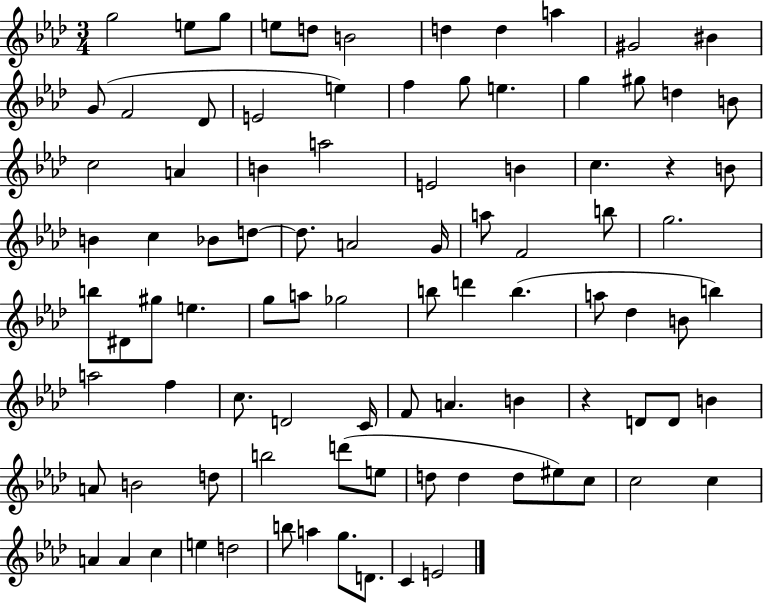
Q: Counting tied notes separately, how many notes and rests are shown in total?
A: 93